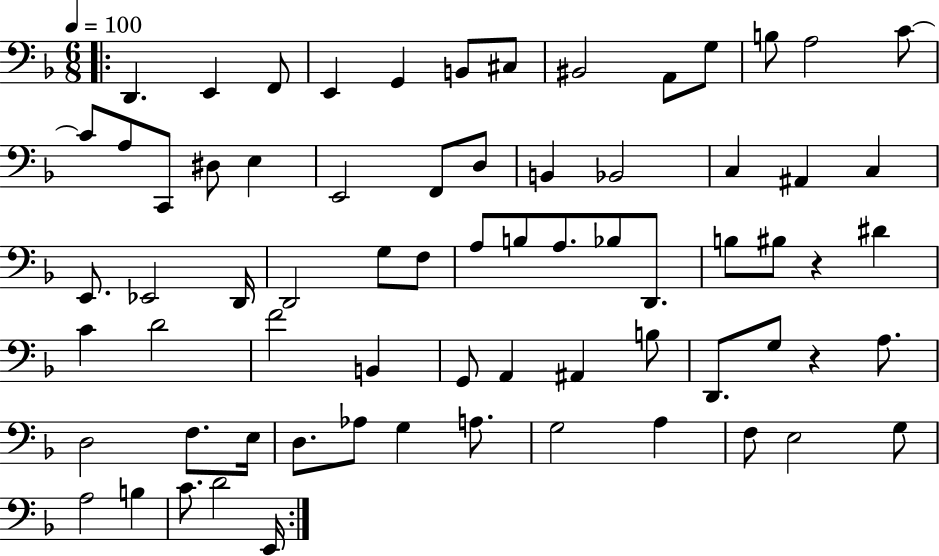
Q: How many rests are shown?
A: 2